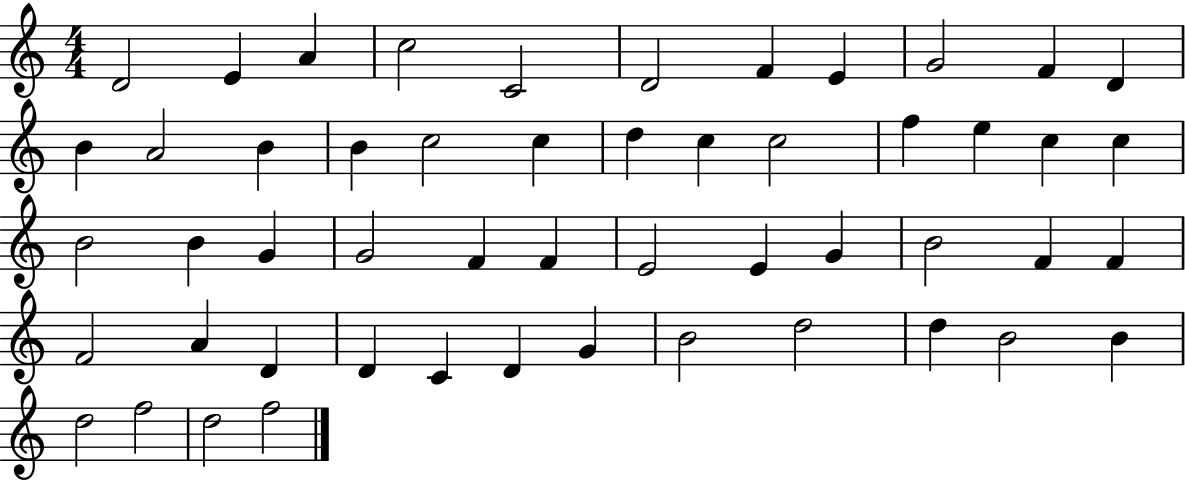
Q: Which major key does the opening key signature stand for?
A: C major